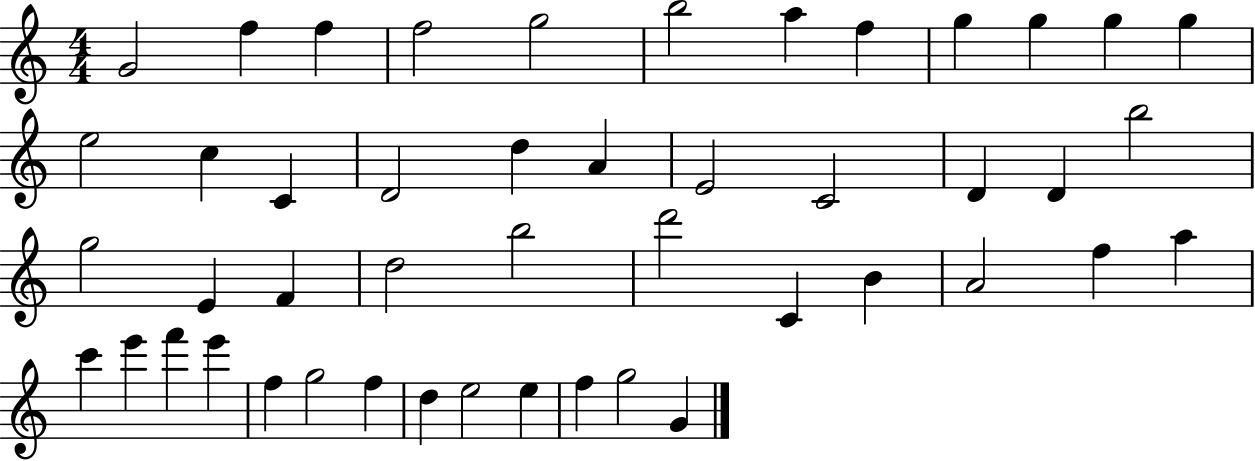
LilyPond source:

{
  \clef treble
  \numericTimeSignature
  \time 4/4
  \key c \major
  g'2 f''4 f''4 | f''2 g''2 | b''2 a''4 f''4 | g''4 g''4 g''4 g''4 | \break e''2 c''4 c'4 | d'2 d''4 a'4 | e'2 c'2 | d'4 d'4 b''2 | \break g''2 e'4 f'4 | d''2 b''2 | d'''2 c'4 b'4 | a'2 f''4 a''4 | \break c'''4 e'''4 f'''4 e'''4 | f''4 g''2 f''4 | d''4 e''2 e''4 | f''4 g''2 g'4 | \break \bar "|."
}